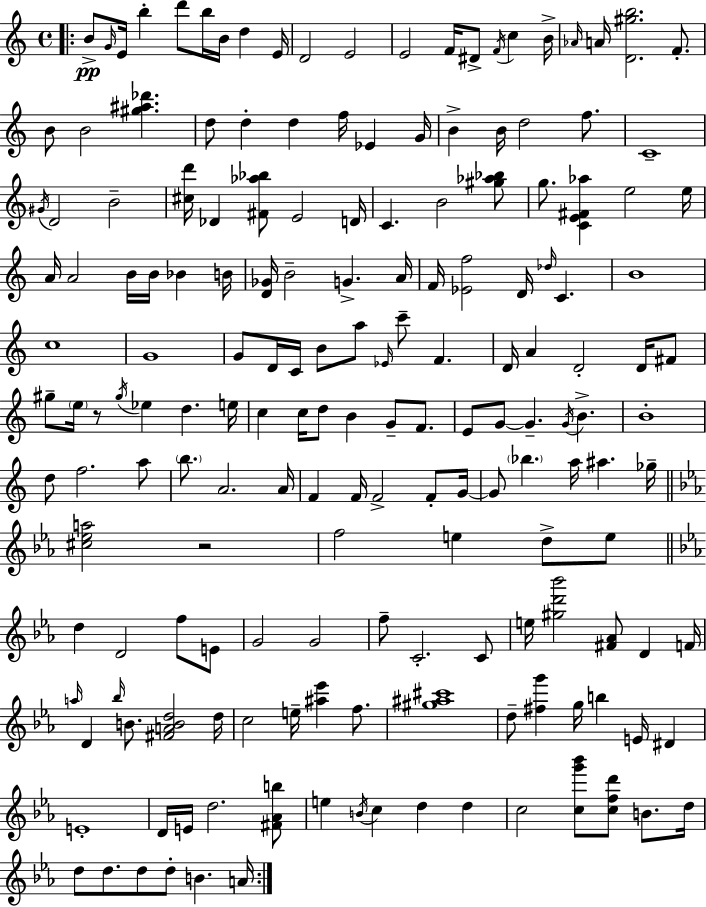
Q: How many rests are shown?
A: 2